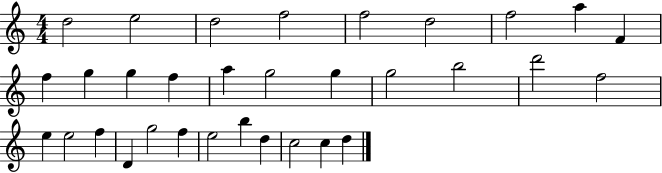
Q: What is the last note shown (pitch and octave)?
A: D5